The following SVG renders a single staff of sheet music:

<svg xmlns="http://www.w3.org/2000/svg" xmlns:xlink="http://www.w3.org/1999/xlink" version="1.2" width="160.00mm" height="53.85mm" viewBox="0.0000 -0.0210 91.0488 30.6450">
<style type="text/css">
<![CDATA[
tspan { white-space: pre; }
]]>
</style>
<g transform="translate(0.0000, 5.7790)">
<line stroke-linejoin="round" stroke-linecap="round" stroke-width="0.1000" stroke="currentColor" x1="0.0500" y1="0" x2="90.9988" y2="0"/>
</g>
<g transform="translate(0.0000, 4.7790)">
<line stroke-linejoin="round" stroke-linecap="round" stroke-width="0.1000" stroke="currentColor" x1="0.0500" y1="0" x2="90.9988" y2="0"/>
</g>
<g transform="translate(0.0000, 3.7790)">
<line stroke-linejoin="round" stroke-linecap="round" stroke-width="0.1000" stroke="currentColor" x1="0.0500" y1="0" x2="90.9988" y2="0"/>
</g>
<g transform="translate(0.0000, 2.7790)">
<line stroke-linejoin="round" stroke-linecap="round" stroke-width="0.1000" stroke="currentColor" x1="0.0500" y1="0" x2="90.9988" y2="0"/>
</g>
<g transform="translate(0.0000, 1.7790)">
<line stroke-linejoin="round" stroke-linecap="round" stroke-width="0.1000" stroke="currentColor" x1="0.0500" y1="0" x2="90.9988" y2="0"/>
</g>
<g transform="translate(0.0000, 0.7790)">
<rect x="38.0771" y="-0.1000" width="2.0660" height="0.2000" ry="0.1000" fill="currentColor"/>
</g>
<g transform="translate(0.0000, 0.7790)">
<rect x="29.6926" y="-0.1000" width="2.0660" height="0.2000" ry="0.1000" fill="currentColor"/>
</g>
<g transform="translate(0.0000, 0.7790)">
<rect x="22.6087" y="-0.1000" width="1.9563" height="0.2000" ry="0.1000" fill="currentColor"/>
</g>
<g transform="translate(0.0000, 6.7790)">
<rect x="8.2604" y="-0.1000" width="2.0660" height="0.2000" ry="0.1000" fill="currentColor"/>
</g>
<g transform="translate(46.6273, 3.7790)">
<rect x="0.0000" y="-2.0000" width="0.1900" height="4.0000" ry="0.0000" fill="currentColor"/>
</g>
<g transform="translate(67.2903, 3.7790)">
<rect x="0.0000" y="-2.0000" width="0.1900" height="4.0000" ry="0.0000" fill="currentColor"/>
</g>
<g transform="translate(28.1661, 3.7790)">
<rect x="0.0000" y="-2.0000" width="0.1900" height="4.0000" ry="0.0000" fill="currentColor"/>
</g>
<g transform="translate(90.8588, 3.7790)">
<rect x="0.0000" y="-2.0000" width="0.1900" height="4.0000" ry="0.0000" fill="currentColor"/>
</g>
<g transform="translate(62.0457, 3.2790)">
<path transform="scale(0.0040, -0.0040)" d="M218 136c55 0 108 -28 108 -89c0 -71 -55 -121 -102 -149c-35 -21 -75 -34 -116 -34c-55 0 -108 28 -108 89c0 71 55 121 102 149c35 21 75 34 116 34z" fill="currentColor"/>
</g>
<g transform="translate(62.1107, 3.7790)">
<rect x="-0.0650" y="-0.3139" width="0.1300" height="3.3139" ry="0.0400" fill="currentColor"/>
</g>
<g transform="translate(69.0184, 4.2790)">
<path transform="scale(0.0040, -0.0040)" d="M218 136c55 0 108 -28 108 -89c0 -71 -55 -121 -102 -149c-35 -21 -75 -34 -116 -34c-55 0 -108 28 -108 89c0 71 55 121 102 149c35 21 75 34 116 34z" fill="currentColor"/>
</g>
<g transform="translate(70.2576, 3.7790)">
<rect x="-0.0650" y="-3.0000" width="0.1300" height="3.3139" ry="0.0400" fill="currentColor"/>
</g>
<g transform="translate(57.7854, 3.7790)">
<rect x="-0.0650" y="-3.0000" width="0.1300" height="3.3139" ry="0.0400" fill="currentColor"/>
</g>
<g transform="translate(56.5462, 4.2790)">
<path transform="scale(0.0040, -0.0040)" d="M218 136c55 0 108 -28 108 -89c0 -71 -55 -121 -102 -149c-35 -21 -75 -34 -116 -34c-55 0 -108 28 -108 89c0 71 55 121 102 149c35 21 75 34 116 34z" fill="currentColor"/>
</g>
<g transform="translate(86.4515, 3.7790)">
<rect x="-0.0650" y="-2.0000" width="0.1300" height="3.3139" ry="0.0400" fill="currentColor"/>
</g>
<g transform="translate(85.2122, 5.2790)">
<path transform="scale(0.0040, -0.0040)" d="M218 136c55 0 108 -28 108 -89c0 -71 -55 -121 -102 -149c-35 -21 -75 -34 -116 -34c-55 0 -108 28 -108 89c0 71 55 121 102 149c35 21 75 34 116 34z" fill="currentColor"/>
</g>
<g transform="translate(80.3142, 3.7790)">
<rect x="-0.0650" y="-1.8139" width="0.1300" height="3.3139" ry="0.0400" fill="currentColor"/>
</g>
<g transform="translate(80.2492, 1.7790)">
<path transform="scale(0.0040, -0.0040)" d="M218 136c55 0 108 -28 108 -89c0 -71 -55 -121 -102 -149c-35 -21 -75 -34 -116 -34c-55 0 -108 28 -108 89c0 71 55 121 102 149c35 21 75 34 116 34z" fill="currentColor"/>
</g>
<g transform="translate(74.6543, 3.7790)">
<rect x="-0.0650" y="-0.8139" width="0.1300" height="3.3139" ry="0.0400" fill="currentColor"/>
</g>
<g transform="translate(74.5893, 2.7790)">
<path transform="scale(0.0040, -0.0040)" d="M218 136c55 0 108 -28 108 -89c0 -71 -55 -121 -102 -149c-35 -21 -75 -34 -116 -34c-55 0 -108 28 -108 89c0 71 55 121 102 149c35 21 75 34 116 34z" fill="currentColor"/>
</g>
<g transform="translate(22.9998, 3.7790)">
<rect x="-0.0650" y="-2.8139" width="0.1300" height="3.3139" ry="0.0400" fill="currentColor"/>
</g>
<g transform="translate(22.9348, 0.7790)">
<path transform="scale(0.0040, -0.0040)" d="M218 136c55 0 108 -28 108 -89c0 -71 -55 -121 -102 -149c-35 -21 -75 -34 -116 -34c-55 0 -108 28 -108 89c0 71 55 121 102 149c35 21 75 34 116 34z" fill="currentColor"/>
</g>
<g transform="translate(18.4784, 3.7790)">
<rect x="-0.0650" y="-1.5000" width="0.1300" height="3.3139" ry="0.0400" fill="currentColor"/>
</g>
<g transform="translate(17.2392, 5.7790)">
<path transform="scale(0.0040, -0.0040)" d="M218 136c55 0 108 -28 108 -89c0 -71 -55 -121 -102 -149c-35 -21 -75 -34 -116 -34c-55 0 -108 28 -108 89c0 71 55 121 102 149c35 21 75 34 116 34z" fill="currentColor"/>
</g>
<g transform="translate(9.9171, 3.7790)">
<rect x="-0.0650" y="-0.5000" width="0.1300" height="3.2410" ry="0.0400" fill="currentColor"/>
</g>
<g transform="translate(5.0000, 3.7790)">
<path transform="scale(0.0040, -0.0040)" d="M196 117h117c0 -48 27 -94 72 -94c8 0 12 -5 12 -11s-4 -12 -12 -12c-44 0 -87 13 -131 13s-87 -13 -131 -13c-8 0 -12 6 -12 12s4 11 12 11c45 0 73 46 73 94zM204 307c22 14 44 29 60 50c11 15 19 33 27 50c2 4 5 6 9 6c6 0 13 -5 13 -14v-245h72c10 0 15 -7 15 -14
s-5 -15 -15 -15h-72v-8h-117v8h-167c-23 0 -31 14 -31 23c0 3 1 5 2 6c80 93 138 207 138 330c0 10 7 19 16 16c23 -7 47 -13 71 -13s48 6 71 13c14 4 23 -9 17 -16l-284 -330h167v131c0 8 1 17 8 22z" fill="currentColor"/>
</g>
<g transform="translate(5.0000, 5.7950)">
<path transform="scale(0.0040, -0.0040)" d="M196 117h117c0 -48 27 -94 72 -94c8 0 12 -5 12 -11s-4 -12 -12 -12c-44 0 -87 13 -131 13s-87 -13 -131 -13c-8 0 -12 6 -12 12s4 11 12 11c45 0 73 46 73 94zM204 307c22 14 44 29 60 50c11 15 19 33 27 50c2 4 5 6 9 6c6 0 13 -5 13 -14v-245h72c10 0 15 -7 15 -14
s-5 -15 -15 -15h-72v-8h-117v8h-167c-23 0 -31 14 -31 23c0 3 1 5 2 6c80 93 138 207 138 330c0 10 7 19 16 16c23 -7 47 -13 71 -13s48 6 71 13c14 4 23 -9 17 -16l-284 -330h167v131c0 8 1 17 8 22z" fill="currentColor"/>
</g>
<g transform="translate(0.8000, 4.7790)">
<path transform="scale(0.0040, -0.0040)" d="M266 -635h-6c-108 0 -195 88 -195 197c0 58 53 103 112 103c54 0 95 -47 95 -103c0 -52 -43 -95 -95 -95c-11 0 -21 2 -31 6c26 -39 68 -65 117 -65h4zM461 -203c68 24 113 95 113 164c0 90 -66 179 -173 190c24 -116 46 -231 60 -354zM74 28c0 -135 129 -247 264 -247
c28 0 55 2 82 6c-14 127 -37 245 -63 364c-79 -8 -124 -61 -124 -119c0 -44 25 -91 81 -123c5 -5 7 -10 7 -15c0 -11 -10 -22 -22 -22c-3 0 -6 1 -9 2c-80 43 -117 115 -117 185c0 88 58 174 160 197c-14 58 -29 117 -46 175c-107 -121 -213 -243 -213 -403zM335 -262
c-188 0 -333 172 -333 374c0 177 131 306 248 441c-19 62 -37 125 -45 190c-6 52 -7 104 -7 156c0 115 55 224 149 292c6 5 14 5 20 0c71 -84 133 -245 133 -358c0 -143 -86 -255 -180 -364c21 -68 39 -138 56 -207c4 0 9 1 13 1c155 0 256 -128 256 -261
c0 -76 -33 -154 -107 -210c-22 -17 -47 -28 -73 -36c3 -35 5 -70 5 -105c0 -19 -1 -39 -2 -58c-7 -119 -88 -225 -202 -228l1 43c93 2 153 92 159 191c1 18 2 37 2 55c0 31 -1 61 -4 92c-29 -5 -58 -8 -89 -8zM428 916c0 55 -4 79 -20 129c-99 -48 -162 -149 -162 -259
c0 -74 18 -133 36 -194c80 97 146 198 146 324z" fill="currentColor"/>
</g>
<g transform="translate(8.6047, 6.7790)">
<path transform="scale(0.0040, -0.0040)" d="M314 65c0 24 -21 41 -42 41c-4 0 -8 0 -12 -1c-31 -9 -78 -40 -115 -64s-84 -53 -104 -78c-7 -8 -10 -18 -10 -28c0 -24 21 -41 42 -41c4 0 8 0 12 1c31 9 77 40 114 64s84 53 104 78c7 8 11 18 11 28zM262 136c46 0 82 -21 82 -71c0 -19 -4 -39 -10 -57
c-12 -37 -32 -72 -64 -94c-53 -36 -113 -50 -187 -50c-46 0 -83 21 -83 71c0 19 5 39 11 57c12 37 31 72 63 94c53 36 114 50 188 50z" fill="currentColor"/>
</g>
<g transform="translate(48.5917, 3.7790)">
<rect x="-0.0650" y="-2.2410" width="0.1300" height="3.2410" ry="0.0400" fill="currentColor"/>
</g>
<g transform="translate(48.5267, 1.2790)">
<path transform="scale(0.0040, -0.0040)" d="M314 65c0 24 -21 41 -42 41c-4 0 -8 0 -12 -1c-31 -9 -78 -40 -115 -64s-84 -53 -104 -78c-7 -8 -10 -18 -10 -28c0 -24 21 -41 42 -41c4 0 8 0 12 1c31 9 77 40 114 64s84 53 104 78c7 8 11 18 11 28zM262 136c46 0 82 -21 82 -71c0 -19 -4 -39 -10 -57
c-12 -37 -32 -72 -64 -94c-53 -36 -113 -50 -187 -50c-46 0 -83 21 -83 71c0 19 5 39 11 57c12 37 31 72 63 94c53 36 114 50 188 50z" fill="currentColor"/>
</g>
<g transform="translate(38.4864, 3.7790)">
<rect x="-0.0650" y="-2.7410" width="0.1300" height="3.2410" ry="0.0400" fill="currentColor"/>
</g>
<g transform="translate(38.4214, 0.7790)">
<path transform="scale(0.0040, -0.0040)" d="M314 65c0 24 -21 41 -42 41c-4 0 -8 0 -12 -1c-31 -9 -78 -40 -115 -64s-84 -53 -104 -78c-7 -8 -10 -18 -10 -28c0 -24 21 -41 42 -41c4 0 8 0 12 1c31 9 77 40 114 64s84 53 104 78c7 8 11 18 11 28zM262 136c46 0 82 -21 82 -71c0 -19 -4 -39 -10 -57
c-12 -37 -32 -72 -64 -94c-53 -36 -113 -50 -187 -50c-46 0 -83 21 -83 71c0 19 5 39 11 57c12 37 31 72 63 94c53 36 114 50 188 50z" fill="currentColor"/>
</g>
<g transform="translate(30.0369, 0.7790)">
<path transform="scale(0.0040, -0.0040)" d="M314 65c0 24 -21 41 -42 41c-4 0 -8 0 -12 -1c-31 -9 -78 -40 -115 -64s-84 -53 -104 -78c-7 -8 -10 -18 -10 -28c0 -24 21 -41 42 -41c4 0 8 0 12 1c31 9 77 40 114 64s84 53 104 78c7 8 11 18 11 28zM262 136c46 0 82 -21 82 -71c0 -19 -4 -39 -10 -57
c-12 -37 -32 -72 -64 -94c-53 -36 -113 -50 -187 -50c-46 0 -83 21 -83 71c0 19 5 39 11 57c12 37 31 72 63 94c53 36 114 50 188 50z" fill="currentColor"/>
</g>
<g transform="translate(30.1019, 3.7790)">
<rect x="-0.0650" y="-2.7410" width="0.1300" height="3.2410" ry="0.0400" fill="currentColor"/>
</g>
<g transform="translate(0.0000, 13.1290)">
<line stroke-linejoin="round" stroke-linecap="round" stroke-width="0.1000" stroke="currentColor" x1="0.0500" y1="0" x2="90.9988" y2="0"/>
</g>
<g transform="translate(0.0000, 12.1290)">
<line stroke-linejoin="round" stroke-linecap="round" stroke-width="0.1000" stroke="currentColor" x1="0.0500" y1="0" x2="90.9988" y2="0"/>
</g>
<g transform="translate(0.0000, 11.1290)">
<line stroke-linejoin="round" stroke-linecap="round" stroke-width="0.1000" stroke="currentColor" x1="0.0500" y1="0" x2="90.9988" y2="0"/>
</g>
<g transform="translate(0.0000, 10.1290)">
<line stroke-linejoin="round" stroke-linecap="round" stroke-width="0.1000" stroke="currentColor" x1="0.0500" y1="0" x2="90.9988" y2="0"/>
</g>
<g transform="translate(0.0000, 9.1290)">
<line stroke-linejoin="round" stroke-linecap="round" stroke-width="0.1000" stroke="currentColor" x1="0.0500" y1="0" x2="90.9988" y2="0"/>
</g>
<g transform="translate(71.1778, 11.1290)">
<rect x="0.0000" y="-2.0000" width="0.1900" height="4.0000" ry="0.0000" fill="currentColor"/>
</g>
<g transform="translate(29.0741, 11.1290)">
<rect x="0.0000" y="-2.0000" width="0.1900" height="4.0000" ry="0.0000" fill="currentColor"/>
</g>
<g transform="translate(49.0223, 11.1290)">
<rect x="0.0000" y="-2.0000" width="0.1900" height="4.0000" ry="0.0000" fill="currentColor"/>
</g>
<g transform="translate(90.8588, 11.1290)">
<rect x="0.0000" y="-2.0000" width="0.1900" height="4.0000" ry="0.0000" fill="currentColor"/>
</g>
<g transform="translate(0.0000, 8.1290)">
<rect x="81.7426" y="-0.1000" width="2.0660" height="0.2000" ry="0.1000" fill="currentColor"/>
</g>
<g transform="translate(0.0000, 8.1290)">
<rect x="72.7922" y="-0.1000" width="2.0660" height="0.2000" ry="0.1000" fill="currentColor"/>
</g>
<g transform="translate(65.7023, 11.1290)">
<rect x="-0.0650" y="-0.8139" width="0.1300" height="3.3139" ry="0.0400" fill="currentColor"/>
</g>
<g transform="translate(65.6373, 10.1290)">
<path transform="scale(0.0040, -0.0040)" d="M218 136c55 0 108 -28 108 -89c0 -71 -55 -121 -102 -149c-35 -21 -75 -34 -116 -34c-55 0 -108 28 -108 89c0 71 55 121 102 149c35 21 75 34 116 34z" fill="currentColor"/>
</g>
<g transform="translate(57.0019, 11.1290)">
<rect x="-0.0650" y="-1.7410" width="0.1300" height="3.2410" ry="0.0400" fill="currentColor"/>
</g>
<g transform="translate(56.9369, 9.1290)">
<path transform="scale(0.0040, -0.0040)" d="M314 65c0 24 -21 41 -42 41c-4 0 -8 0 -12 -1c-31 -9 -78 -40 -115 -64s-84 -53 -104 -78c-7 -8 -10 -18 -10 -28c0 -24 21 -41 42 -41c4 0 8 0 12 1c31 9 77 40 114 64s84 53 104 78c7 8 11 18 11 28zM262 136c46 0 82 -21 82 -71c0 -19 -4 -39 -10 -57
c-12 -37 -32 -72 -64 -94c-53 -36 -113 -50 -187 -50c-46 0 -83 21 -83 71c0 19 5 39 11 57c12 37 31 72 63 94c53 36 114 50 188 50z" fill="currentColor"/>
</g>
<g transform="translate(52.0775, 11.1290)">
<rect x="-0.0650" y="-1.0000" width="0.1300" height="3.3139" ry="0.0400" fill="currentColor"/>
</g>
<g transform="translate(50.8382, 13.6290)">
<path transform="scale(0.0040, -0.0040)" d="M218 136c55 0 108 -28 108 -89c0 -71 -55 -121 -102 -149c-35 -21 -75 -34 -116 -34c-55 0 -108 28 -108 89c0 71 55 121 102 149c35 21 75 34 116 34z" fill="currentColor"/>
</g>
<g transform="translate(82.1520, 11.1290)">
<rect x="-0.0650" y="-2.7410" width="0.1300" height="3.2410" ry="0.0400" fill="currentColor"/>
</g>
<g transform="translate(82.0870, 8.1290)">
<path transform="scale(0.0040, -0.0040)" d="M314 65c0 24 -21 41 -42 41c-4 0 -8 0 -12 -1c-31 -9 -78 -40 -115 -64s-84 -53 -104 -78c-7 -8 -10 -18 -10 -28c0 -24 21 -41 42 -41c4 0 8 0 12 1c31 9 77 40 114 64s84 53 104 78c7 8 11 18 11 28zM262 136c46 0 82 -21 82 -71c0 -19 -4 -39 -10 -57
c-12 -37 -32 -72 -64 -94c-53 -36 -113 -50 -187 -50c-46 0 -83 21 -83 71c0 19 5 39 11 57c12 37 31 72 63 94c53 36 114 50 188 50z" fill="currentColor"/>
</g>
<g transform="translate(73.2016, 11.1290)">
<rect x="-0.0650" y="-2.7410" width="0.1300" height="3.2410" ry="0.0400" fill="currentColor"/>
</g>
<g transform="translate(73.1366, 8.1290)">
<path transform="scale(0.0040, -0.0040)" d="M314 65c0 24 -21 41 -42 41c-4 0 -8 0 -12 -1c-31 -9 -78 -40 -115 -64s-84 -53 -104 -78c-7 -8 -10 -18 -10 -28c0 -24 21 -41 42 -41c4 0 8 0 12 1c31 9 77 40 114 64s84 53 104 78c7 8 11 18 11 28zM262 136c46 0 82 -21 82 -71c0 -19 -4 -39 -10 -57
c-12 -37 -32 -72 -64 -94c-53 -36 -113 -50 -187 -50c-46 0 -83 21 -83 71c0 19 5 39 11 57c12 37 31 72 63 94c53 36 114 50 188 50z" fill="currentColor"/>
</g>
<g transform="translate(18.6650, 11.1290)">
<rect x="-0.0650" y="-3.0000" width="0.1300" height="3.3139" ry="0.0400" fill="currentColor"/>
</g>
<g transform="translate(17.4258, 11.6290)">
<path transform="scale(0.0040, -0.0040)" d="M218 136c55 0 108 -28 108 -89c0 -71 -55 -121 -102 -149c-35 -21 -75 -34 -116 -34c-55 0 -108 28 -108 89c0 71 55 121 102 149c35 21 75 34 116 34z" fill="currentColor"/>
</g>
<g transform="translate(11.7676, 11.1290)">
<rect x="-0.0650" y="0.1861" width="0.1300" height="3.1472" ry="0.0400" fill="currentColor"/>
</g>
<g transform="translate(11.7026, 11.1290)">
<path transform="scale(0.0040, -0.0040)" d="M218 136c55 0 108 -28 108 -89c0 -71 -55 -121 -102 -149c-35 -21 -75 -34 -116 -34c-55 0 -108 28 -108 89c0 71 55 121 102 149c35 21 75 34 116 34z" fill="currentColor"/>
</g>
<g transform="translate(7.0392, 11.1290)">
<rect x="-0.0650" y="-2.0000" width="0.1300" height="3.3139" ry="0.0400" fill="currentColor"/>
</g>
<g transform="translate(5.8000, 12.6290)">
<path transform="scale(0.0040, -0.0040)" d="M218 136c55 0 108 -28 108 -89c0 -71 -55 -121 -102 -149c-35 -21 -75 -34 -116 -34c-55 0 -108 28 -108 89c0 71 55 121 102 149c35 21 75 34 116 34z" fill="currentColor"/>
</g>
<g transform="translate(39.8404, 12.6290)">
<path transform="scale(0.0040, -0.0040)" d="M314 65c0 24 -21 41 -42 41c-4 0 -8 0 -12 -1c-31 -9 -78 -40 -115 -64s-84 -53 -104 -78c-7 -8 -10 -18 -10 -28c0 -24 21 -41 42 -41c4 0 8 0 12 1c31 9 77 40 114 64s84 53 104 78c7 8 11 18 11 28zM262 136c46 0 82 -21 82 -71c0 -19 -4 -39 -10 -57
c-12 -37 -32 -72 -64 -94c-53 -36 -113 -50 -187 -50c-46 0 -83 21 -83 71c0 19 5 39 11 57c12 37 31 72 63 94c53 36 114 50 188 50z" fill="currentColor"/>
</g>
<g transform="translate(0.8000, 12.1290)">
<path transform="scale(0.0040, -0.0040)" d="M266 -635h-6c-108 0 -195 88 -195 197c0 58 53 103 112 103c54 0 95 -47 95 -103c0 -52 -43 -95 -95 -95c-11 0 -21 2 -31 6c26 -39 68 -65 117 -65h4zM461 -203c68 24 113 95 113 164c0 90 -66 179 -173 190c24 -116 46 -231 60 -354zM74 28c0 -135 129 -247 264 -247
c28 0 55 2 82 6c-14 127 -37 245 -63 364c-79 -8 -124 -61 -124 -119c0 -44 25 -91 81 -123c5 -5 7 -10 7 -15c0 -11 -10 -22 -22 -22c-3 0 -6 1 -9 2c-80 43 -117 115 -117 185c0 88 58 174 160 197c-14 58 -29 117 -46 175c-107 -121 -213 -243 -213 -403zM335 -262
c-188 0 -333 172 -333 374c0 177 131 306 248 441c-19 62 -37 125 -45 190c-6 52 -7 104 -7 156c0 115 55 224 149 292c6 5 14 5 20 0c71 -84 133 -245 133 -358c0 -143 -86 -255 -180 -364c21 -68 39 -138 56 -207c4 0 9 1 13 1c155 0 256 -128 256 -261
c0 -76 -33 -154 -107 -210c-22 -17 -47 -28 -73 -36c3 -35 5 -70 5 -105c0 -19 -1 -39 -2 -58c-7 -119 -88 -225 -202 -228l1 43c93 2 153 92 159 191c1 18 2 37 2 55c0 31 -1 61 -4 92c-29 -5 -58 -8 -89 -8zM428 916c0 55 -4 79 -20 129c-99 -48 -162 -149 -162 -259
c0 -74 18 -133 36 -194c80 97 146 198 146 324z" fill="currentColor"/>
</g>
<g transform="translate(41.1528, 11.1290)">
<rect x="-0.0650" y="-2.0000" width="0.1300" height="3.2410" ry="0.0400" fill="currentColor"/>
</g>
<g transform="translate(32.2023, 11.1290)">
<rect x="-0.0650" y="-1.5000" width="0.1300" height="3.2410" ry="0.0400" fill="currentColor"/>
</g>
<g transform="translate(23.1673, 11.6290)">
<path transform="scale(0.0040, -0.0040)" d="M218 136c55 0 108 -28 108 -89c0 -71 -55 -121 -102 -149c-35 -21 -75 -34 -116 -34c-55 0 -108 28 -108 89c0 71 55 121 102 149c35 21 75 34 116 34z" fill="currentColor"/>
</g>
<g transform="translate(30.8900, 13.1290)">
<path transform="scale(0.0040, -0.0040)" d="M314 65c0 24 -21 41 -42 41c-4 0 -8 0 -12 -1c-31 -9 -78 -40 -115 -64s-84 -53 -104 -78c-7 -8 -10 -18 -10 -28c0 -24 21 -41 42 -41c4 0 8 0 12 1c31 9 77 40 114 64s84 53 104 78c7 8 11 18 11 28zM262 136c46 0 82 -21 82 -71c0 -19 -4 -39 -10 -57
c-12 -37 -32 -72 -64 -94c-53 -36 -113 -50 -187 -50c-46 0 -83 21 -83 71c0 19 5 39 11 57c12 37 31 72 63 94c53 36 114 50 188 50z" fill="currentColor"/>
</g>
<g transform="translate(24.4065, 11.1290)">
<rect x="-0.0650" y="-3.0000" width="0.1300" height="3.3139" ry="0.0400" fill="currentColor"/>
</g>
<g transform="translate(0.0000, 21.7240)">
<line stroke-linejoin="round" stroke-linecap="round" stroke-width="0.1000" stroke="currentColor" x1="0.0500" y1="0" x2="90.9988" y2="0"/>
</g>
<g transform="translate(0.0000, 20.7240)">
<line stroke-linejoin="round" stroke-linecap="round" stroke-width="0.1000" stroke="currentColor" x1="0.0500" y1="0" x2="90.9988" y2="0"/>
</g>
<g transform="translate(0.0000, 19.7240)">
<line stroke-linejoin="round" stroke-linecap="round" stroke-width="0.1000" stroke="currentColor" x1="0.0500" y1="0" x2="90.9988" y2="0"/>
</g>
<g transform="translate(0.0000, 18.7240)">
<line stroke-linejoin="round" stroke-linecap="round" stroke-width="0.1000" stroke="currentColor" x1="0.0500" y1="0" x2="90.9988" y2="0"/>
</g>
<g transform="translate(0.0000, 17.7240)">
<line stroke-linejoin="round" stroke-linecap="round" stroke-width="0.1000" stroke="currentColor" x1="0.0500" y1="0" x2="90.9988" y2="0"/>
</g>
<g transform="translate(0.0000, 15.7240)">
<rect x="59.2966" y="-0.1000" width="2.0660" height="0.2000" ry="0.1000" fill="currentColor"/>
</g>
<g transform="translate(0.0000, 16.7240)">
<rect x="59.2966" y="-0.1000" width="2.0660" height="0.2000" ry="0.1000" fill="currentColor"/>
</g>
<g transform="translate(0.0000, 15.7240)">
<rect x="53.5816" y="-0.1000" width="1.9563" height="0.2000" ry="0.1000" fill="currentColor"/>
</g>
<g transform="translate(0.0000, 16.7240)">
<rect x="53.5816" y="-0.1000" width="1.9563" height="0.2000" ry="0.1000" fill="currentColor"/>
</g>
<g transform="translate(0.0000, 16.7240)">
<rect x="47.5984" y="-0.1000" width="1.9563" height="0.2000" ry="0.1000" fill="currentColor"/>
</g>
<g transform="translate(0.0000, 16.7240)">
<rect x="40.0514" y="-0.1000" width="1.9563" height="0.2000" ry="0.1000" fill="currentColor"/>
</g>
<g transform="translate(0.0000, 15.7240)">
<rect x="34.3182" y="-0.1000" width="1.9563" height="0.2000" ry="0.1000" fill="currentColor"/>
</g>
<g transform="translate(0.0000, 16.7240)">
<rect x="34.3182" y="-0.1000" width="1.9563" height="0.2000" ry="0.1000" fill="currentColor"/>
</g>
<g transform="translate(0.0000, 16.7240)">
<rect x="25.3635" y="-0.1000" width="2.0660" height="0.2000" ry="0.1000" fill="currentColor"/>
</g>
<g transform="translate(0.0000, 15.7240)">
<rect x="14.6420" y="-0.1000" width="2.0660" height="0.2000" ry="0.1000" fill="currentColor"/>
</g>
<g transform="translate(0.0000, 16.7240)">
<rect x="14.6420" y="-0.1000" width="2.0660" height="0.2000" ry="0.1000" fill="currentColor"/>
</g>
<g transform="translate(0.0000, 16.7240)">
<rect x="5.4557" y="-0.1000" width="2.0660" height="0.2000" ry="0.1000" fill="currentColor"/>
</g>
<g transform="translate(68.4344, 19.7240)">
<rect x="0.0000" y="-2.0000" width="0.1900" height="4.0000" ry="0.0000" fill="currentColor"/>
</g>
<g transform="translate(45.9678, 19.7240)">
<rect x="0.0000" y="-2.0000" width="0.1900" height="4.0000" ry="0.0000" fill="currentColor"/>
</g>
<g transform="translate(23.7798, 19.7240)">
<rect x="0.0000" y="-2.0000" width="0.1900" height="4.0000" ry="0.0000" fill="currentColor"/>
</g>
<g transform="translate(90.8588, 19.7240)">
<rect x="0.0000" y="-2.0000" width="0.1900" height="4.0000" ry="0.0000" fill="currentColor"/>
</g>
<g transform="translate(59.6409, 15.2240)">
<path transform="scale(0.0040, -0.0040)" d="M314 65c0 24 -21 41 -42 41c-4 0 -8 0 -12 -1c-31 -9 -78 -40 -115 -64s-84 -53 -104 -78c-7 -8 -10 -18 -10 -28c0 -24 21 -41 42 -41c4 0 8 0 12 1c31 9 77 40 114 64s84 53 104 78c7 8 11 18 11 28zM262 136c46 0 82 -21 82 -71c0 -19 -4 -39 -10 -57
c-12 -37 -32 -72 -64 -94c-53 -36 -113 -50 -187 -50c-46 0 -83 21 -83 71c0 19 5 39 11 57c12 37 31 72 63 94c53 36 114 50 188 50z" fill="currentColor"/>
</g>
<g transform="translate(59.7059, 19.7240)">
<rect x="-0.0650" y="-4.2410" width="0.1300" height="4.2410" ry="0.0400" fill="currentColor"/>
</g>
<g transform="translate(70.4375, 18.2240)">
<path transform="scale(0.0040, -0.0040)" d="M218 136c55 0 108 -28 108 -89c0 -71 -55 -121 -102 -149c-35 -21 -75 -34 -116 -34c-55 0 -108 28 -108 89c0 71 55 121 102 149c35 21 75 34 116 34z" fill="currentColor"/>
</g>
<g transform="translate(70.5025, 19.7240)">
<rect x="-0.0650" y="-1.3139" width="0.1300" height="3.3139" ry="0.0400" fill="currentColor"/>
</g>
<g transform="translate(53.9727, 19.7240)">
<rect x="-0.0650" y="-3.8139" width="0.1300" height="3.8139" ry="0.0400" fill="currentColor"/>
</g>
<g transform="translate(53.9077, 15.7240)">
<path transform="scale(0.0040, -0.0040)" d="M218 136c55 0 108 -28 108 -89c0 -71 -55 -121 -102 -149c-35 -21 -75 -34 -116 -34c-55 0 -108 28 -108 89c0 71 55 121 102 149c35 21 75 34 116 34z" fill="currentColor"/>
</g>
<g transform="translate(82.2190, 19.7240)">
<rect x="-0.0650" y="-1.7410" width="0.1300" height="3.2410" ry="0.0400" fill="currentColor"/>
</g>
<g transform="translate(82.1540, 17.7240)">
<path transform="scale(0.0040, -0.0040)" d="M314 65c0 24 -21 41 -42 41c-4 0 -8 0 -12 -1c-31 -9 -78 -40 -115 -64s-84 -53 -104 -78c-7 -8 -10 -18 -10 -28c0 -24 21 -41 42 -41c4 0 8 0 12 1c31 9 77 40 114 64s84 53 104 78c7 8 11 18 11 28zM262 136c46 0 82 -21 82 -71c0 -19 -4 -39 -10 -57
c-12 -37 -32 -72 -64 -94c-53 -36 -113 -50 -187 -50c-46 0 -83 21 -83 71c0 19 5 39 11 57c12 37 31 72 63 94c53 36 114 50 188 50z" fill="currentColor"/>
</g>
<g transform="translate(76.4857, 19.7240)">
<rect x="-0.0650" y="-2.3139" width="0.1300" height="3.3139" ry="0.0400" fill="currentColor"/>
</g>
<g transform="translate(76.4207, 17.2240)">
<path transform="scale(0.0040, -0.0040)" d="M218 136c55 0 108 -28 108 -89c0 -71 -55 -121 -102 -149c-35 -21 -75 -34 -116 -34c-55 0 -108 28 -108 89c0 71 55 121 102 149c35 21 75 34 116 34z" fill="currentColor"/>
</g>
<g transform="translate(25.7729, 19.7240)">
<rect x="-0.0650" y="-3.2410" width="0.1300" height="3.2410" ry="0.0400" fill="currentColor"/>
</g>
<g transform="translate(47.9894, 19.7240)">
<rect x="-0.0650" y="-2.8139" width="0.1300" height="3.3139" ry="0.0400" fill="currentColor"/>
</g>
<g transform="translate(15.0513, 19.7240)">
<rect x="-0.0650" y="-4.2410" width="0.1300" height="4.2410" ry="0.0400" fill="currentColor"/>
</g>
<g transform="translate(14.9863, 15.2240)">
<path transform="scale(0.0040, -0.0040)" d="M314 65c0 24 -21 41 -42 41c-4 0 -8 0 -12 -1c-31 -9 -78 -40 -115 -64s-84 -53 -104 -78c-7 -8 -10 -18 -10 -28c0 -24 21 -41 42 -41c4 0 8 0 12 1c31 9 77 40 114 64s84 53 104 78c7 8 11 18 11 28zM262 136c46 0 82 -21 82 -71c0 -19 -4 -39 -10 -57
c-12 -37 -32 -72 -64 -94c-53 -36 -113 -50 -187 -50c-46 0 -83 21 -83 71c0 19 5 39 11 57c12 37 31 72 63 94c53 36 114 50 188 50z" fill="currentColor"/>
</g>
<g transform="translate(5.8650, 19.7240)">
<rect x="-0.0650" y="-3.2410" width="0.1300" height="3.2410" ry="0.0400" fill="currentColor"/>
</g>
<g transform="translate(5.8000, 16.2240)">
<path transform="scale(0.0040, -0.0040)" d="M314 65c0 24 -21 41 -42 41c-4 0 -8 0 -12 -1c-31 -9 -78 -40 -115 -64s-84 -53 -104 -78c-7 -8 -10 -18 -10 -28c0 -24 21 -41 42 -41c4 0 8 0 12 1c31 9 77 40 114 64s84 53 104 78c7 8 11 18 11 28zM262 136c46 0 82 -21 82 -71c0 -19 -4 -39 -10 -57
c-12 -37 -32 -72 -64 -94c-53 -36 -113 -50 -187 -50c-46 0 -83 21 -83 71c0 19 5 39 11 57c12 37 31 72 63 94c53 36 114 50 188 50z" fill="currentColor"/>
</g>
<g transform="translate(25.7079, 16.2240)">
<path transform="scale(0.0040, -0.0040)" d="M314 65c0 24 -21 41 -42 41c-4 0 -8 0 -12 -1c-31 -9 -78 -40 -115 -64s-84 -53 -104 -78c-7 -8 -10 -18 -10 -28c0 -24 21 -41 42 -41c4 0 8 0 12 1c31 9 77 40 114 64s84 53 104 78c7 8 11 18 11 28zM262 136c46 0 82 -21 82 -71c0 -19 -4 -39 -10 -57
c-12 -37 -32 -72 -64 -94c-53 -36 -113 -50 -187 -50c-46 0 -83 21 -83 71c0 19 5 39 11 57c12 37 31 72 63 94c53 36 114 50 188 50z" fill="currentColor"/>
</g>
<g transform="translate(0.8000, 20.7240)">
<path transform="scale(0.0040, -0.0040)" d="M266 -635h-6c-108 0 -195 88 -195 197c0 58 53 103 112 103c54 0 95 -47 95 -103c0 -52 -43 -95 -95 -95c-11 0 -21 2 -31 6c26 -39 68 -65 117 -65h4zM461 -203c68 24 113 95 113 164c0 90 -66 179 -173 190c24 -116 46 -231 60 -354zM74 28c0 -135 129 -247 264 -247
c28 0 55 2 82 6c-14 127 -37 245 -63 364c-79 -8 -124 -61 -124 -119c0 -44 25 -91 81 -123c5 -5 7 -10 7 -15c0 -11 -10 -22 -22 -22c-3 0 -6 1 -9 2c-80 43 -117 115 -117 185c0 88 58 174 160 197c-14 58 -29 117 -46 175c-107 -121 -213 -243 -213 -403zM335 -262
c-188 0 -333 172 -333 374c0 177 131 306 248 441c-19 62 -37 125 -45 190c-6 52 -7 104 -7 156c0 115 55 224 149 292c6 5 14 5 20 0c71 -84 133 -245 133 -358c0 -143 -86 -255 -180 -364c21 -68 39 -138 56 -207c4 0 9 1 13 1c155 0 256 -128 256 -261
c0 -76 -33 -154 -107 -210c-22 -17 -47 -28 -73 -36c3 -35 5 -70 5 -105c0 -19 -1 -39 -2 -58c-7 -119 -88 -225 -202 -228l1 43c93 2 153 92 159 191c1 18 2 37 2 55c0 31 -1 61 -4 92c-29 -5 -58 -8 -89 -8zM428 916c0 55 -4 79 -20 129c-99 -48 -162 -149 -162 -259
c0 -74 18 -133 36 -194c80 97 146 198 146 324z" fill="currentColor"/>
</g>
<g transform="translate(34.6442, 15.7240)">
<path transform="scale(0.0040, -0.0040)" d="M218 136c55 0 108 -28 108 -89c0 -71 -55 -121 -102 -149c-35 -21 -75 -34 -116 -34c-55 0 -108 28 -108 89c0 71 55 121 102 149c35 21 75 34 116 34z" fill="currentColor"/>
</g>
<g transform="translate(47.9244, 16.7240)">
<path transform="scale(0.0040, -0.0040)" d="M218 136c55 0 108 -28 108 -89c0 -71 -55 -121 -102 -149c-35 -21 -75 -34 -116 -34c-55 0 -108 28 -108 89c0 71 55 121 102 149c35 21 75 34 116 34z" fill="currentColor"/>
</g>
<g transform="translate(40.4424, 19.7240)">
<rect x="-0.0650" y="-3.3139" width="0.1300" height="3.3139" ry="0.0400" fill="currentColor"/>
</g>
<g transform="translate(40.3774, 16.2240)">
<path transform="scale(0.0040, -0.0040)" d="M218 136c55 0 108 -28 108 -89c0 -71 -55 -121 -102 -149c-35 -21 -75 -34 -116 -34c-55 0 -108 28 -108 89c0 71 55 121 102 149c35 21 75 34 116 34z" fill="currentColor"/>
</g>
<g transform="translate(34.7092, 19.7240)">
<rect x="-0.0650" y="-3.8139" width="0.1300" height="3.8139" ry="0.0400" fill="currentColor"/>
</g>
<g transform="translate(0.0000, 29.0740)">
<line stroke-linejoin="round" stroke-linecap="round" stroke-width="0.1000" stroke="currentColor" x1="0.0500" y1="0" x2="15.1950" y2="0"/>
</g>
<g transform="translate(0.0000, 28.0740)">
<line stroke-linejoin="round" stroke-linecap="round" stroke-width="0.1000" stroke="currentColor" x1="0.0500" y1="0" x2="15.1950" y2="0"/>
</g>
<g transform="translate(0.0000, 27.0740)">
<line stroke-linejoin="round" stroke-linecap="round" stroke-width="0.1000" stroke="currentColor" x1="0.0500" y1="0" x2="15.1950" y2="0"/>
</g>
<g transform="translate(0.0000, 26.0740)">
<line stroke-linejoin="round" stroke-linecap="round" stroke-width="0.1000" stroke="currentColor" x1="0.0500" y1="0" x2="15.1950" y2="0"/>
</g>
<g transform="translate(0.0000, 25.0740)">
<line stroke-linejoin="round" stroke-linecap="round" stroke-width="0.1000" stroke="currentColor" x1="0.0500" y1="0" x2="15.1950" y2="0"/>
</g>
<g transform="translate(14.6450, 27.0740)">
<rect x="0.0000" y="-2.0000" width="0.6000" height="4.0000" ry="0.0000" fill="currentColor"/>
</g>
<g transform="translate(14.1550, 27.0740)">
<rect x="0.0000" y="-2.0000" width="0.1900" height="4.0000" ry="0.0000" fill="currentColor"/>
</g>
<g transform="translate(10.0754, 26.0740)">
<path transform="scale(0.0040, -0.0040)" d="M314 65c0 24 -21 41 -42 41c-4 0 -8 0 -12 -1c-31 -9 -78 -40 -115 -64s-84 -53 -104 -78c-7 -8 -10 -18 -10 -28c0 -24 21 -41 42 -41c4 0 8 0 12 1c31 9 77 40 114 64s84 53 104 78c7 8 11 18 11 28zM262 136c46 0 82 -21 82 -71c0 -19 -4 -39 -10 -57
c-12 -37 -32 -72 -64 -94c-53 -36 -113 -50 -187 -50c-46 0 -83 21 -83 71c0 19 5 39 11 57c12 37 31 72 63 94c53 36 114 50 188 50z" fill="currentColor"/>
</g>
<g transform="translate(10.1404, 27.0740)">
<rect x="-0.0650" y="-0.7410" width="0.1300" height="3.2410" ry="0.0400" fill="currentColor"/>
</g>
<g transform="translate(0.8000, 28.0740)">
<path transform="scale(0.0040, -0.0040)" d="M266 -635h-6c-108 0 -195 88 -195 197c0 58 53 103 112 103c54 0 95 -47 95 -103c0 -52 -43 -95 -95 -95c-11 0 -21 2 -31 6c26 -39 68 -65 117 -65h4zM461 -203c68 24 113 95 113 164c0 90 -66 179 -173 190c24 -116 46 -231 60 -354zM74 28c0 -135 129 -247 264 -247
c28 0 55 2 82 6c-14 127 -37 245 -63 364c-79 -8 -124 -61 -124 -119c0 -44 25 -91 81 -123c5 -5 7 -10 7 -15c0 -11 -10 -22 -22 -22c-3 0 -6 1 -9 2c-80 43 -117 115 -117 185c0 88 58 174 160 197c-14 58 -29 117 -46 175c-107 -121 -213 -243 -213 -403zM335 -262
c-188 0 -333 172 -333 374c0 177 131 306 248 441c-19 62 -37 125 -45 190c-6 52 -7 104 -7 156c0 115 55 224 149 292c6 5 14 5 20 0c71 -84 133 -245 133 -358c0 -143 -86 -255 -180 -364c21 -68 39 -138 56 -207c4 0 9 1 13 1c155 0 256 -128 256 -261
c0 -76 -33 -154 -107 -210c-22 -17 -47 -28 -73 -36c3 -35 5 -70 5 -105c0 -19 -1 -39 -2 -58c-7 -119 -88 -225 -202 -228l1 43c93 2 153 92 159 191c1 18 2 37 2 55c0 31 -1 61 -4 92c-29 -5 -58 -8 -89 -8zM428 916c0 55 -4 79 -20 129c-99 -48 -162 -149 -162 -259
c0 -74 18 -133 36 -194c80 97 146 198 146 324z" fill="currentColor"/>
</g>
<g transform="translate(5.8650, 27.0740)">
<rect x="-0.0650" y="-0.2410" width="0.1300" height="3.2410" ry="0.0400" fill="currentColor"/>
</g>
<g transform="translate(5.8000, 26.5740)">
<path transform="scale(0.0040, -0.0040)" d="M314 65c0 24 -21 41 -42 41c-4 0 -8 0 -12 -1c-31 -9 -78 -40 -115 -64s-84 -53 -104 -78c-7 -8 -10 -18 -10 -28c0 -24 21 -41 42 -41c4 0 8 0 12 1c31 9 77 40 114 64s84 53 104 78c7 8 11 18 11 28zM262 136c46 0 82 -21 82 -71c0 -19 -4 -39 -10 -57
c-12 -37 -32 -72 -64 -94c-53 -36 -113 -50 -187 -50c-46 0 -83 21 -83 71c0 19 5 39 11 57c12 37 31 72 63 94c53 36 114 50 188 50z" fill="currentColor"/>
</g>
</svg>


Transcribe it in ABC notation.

X:1
T:
M:4/4
L:1/8
K:C
C4 E2 a2 | a4 a4 | g4 A2 c2 | A2 d2 f2 F2 |
F2 B2 A2 A2 | E4 F4 | D2 f4 d2 | a4 a4 |
b4 d'4 | b4 c'2 b2 | a2 c'2 d'4 | e2 g2 f4 |
c4 d4 |]